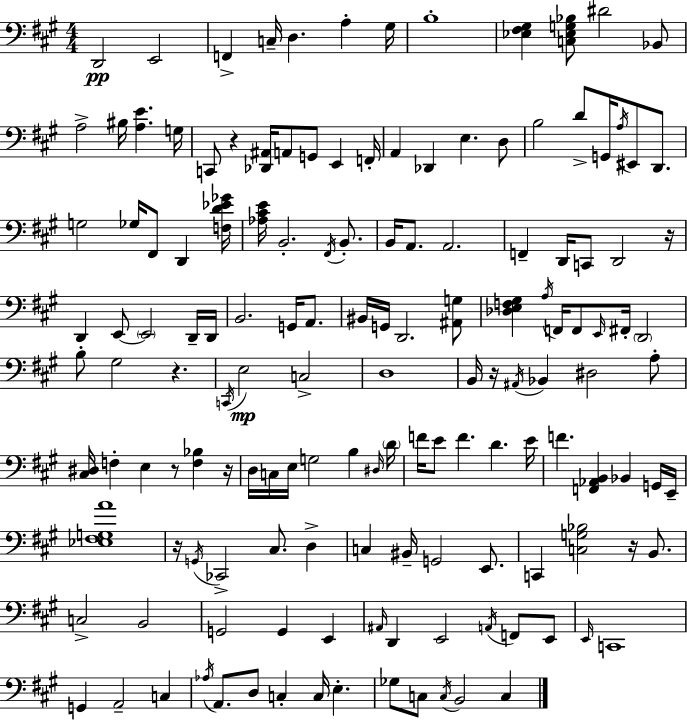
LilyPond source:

{
  \clef bass
  \numericTimeSignature
  \time 4/4
  \key a \major
  d,2\pp e,2 | f,4-> c16-- d4. a4-. gis16 | b1-. | <ees fis gis>4 <c ees g bes>8 dis'2 bes,8 | \break a2-> bis16 <a e'>4. g16 | c,8 r4 <des, ais,>16 a,8 g,8 e,4 f,16-. | a,4 des,4 e4. d8 | b2 d'8-> g,16 \acciaccatura { a16 } eis,8 d,8. | \break g2 ges16 fis,8 d,4 <f d' ees' ges'>16 | <aes cis' e'>16 b,2.-. \acciaccatura { fis,16 } b,8.-. | b,16 a,8. a,2. | f,4-- d,16 c,8 d,2 r16 | \break d,4 e,8~ \parenthesize e,2 d,16-- d,16 | b,2. g,16 a,8. | bis,16 g,16 d,2. <ais, g>8 | <des e f gis>4 \acciaccatura { a16 } f,16 f,8 \grace { e,16 } fis,16-. \parenthesize d,2 | \break b8-. gis2 r4. | \acciaccatura { c,16 } e2\mp c2-> | d1 | b,16 r16 \acciaccatura { ais,16 } bes,4 dis2 a8-. | \break <cis dis>16 f4-. e4 r8 <f bes>4 r16 | d16 c16 e16 g2 b4 \grace { dis16 } \parenthesize d'16 | f'16 e'8 f'4. d'4. e'16 | f'4. <f, aes, b,>4 bes,4 g,16 e,16-- | \break <ees fis g a'>1 | r16 \acciaccatura { g,16 } ces,2-> cis8. d4-> | c4 bis,16-- g,2 e,8. | c,4 <c g bes>2 r16 b,8. | \break c2-> b,2 | g,2 g,4 e,4 | \grace { ais,16 } d,4 e,2 \acciaccatura { a,16 } f,8 e,8 | \grace { e,16 } c,1 | \break g,4 a,2-- c4 | \acciaccatura { aes16 } a,8. d8 c4-. c16 e4.-. | ges8 c8 \acciaccatura { c16 } b,2 c4 | \bar "|."
}